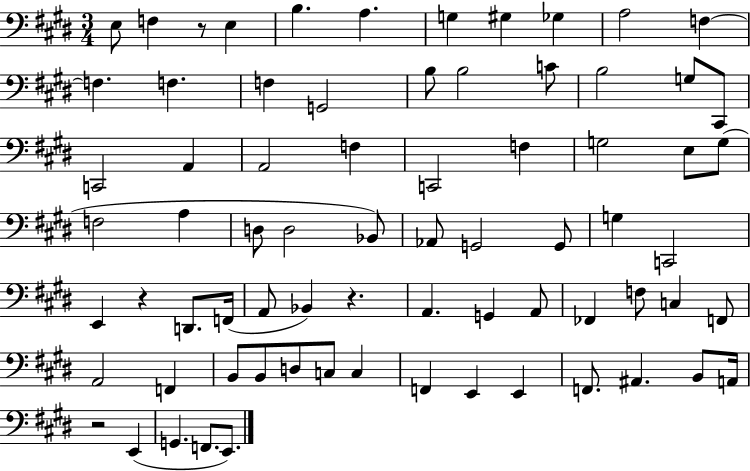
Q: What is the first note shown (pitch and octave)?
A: E3